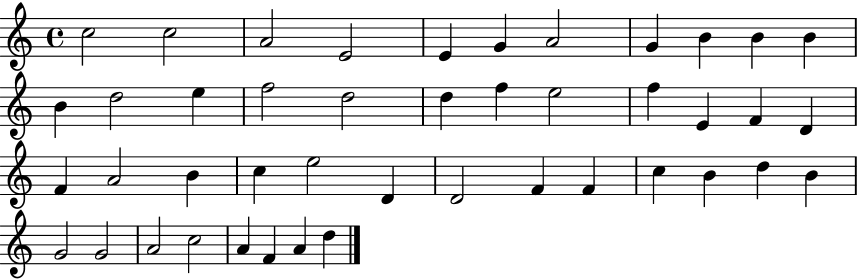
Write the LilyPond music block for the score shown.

{
  \clef treble
  \time 4/4
  \defaultTimeSignature
  \key c \major
  c''2 c''2 | a'2 e'2 | e'4 g'4 a'2 | g'4 b'4 b'4 b'4 | \break b'4 d''2 e''4 | f''2 d''2 | d''4 f''4 e''2 | f''4 e'4 f'4 d'4 | \break f'4 a'2 b'4 | c''4 e''2 d'4 | d'2 f'4 f'4 | c''4 b'4 d''4 b'4 | \break g'2 g'2 | a'2 c''2 | a'4 f'4 a'4 d''4 | \bar "|."
}